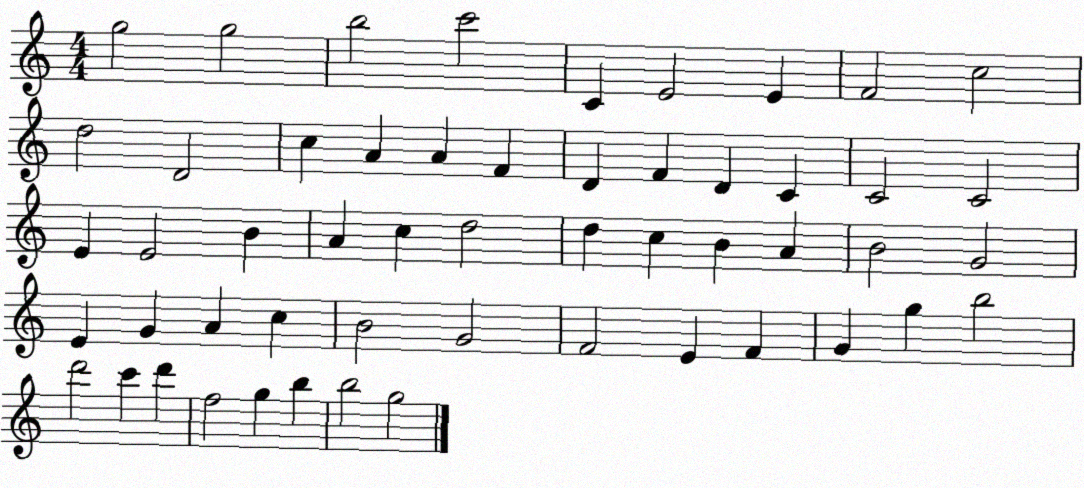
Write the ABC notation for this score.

X:1
T:
M:4/4
L:1/8
K:C
g4 g4 | b4 c'4 | C2 E4 E2 | F4 c4 |
d4 D4 | c2 A2 A2 F2 | D2 F2 D2 C2 | C4 C4 |
E2 E4 B2 | A2 c2 d4 | d2 c2 B2 A2 | B4 G4 |
E2 G2 A2 c2 | B4 G4 | F4 E2 F2 | G2 g2 b4 |
d'4 c'2 d'2 | f4 g2 b2 | b4 g4 |]